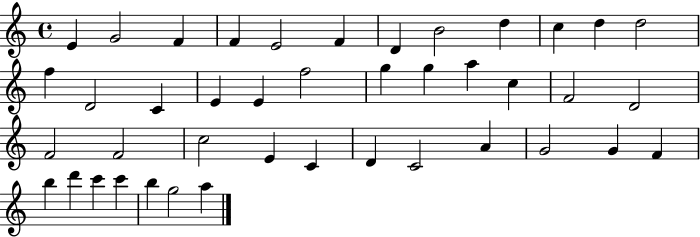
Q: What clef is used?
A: treble